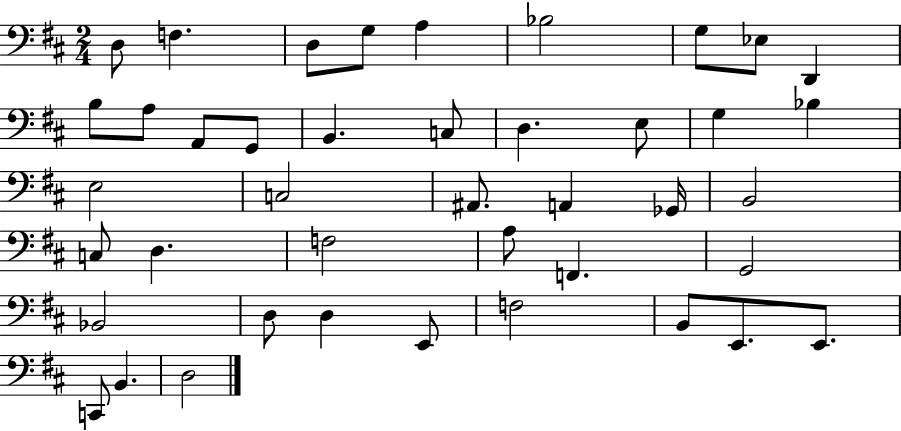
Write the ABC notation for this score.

X:1
T:
M:2/4
L:1/8
K:D clef=bass
D, =F,3 | D, G, A,2 | _B,4 | G, _E, D,,2 |
B, A, A,, G,, | B,,3 =C, | D,3 E, | G,2 _B,2 |
E,4 | =C,4 | ^A,,3/2 =A,,2 _G,,/2 | B,,4 |
=C, D,3 | =F,4 | A, =F,,3 | G,,4 |
_B,,4 | D, D,2 E,, | =F,4 | B,, E,,3/2 E,,3/2 |
=C,, B,,3 | D,4 |]